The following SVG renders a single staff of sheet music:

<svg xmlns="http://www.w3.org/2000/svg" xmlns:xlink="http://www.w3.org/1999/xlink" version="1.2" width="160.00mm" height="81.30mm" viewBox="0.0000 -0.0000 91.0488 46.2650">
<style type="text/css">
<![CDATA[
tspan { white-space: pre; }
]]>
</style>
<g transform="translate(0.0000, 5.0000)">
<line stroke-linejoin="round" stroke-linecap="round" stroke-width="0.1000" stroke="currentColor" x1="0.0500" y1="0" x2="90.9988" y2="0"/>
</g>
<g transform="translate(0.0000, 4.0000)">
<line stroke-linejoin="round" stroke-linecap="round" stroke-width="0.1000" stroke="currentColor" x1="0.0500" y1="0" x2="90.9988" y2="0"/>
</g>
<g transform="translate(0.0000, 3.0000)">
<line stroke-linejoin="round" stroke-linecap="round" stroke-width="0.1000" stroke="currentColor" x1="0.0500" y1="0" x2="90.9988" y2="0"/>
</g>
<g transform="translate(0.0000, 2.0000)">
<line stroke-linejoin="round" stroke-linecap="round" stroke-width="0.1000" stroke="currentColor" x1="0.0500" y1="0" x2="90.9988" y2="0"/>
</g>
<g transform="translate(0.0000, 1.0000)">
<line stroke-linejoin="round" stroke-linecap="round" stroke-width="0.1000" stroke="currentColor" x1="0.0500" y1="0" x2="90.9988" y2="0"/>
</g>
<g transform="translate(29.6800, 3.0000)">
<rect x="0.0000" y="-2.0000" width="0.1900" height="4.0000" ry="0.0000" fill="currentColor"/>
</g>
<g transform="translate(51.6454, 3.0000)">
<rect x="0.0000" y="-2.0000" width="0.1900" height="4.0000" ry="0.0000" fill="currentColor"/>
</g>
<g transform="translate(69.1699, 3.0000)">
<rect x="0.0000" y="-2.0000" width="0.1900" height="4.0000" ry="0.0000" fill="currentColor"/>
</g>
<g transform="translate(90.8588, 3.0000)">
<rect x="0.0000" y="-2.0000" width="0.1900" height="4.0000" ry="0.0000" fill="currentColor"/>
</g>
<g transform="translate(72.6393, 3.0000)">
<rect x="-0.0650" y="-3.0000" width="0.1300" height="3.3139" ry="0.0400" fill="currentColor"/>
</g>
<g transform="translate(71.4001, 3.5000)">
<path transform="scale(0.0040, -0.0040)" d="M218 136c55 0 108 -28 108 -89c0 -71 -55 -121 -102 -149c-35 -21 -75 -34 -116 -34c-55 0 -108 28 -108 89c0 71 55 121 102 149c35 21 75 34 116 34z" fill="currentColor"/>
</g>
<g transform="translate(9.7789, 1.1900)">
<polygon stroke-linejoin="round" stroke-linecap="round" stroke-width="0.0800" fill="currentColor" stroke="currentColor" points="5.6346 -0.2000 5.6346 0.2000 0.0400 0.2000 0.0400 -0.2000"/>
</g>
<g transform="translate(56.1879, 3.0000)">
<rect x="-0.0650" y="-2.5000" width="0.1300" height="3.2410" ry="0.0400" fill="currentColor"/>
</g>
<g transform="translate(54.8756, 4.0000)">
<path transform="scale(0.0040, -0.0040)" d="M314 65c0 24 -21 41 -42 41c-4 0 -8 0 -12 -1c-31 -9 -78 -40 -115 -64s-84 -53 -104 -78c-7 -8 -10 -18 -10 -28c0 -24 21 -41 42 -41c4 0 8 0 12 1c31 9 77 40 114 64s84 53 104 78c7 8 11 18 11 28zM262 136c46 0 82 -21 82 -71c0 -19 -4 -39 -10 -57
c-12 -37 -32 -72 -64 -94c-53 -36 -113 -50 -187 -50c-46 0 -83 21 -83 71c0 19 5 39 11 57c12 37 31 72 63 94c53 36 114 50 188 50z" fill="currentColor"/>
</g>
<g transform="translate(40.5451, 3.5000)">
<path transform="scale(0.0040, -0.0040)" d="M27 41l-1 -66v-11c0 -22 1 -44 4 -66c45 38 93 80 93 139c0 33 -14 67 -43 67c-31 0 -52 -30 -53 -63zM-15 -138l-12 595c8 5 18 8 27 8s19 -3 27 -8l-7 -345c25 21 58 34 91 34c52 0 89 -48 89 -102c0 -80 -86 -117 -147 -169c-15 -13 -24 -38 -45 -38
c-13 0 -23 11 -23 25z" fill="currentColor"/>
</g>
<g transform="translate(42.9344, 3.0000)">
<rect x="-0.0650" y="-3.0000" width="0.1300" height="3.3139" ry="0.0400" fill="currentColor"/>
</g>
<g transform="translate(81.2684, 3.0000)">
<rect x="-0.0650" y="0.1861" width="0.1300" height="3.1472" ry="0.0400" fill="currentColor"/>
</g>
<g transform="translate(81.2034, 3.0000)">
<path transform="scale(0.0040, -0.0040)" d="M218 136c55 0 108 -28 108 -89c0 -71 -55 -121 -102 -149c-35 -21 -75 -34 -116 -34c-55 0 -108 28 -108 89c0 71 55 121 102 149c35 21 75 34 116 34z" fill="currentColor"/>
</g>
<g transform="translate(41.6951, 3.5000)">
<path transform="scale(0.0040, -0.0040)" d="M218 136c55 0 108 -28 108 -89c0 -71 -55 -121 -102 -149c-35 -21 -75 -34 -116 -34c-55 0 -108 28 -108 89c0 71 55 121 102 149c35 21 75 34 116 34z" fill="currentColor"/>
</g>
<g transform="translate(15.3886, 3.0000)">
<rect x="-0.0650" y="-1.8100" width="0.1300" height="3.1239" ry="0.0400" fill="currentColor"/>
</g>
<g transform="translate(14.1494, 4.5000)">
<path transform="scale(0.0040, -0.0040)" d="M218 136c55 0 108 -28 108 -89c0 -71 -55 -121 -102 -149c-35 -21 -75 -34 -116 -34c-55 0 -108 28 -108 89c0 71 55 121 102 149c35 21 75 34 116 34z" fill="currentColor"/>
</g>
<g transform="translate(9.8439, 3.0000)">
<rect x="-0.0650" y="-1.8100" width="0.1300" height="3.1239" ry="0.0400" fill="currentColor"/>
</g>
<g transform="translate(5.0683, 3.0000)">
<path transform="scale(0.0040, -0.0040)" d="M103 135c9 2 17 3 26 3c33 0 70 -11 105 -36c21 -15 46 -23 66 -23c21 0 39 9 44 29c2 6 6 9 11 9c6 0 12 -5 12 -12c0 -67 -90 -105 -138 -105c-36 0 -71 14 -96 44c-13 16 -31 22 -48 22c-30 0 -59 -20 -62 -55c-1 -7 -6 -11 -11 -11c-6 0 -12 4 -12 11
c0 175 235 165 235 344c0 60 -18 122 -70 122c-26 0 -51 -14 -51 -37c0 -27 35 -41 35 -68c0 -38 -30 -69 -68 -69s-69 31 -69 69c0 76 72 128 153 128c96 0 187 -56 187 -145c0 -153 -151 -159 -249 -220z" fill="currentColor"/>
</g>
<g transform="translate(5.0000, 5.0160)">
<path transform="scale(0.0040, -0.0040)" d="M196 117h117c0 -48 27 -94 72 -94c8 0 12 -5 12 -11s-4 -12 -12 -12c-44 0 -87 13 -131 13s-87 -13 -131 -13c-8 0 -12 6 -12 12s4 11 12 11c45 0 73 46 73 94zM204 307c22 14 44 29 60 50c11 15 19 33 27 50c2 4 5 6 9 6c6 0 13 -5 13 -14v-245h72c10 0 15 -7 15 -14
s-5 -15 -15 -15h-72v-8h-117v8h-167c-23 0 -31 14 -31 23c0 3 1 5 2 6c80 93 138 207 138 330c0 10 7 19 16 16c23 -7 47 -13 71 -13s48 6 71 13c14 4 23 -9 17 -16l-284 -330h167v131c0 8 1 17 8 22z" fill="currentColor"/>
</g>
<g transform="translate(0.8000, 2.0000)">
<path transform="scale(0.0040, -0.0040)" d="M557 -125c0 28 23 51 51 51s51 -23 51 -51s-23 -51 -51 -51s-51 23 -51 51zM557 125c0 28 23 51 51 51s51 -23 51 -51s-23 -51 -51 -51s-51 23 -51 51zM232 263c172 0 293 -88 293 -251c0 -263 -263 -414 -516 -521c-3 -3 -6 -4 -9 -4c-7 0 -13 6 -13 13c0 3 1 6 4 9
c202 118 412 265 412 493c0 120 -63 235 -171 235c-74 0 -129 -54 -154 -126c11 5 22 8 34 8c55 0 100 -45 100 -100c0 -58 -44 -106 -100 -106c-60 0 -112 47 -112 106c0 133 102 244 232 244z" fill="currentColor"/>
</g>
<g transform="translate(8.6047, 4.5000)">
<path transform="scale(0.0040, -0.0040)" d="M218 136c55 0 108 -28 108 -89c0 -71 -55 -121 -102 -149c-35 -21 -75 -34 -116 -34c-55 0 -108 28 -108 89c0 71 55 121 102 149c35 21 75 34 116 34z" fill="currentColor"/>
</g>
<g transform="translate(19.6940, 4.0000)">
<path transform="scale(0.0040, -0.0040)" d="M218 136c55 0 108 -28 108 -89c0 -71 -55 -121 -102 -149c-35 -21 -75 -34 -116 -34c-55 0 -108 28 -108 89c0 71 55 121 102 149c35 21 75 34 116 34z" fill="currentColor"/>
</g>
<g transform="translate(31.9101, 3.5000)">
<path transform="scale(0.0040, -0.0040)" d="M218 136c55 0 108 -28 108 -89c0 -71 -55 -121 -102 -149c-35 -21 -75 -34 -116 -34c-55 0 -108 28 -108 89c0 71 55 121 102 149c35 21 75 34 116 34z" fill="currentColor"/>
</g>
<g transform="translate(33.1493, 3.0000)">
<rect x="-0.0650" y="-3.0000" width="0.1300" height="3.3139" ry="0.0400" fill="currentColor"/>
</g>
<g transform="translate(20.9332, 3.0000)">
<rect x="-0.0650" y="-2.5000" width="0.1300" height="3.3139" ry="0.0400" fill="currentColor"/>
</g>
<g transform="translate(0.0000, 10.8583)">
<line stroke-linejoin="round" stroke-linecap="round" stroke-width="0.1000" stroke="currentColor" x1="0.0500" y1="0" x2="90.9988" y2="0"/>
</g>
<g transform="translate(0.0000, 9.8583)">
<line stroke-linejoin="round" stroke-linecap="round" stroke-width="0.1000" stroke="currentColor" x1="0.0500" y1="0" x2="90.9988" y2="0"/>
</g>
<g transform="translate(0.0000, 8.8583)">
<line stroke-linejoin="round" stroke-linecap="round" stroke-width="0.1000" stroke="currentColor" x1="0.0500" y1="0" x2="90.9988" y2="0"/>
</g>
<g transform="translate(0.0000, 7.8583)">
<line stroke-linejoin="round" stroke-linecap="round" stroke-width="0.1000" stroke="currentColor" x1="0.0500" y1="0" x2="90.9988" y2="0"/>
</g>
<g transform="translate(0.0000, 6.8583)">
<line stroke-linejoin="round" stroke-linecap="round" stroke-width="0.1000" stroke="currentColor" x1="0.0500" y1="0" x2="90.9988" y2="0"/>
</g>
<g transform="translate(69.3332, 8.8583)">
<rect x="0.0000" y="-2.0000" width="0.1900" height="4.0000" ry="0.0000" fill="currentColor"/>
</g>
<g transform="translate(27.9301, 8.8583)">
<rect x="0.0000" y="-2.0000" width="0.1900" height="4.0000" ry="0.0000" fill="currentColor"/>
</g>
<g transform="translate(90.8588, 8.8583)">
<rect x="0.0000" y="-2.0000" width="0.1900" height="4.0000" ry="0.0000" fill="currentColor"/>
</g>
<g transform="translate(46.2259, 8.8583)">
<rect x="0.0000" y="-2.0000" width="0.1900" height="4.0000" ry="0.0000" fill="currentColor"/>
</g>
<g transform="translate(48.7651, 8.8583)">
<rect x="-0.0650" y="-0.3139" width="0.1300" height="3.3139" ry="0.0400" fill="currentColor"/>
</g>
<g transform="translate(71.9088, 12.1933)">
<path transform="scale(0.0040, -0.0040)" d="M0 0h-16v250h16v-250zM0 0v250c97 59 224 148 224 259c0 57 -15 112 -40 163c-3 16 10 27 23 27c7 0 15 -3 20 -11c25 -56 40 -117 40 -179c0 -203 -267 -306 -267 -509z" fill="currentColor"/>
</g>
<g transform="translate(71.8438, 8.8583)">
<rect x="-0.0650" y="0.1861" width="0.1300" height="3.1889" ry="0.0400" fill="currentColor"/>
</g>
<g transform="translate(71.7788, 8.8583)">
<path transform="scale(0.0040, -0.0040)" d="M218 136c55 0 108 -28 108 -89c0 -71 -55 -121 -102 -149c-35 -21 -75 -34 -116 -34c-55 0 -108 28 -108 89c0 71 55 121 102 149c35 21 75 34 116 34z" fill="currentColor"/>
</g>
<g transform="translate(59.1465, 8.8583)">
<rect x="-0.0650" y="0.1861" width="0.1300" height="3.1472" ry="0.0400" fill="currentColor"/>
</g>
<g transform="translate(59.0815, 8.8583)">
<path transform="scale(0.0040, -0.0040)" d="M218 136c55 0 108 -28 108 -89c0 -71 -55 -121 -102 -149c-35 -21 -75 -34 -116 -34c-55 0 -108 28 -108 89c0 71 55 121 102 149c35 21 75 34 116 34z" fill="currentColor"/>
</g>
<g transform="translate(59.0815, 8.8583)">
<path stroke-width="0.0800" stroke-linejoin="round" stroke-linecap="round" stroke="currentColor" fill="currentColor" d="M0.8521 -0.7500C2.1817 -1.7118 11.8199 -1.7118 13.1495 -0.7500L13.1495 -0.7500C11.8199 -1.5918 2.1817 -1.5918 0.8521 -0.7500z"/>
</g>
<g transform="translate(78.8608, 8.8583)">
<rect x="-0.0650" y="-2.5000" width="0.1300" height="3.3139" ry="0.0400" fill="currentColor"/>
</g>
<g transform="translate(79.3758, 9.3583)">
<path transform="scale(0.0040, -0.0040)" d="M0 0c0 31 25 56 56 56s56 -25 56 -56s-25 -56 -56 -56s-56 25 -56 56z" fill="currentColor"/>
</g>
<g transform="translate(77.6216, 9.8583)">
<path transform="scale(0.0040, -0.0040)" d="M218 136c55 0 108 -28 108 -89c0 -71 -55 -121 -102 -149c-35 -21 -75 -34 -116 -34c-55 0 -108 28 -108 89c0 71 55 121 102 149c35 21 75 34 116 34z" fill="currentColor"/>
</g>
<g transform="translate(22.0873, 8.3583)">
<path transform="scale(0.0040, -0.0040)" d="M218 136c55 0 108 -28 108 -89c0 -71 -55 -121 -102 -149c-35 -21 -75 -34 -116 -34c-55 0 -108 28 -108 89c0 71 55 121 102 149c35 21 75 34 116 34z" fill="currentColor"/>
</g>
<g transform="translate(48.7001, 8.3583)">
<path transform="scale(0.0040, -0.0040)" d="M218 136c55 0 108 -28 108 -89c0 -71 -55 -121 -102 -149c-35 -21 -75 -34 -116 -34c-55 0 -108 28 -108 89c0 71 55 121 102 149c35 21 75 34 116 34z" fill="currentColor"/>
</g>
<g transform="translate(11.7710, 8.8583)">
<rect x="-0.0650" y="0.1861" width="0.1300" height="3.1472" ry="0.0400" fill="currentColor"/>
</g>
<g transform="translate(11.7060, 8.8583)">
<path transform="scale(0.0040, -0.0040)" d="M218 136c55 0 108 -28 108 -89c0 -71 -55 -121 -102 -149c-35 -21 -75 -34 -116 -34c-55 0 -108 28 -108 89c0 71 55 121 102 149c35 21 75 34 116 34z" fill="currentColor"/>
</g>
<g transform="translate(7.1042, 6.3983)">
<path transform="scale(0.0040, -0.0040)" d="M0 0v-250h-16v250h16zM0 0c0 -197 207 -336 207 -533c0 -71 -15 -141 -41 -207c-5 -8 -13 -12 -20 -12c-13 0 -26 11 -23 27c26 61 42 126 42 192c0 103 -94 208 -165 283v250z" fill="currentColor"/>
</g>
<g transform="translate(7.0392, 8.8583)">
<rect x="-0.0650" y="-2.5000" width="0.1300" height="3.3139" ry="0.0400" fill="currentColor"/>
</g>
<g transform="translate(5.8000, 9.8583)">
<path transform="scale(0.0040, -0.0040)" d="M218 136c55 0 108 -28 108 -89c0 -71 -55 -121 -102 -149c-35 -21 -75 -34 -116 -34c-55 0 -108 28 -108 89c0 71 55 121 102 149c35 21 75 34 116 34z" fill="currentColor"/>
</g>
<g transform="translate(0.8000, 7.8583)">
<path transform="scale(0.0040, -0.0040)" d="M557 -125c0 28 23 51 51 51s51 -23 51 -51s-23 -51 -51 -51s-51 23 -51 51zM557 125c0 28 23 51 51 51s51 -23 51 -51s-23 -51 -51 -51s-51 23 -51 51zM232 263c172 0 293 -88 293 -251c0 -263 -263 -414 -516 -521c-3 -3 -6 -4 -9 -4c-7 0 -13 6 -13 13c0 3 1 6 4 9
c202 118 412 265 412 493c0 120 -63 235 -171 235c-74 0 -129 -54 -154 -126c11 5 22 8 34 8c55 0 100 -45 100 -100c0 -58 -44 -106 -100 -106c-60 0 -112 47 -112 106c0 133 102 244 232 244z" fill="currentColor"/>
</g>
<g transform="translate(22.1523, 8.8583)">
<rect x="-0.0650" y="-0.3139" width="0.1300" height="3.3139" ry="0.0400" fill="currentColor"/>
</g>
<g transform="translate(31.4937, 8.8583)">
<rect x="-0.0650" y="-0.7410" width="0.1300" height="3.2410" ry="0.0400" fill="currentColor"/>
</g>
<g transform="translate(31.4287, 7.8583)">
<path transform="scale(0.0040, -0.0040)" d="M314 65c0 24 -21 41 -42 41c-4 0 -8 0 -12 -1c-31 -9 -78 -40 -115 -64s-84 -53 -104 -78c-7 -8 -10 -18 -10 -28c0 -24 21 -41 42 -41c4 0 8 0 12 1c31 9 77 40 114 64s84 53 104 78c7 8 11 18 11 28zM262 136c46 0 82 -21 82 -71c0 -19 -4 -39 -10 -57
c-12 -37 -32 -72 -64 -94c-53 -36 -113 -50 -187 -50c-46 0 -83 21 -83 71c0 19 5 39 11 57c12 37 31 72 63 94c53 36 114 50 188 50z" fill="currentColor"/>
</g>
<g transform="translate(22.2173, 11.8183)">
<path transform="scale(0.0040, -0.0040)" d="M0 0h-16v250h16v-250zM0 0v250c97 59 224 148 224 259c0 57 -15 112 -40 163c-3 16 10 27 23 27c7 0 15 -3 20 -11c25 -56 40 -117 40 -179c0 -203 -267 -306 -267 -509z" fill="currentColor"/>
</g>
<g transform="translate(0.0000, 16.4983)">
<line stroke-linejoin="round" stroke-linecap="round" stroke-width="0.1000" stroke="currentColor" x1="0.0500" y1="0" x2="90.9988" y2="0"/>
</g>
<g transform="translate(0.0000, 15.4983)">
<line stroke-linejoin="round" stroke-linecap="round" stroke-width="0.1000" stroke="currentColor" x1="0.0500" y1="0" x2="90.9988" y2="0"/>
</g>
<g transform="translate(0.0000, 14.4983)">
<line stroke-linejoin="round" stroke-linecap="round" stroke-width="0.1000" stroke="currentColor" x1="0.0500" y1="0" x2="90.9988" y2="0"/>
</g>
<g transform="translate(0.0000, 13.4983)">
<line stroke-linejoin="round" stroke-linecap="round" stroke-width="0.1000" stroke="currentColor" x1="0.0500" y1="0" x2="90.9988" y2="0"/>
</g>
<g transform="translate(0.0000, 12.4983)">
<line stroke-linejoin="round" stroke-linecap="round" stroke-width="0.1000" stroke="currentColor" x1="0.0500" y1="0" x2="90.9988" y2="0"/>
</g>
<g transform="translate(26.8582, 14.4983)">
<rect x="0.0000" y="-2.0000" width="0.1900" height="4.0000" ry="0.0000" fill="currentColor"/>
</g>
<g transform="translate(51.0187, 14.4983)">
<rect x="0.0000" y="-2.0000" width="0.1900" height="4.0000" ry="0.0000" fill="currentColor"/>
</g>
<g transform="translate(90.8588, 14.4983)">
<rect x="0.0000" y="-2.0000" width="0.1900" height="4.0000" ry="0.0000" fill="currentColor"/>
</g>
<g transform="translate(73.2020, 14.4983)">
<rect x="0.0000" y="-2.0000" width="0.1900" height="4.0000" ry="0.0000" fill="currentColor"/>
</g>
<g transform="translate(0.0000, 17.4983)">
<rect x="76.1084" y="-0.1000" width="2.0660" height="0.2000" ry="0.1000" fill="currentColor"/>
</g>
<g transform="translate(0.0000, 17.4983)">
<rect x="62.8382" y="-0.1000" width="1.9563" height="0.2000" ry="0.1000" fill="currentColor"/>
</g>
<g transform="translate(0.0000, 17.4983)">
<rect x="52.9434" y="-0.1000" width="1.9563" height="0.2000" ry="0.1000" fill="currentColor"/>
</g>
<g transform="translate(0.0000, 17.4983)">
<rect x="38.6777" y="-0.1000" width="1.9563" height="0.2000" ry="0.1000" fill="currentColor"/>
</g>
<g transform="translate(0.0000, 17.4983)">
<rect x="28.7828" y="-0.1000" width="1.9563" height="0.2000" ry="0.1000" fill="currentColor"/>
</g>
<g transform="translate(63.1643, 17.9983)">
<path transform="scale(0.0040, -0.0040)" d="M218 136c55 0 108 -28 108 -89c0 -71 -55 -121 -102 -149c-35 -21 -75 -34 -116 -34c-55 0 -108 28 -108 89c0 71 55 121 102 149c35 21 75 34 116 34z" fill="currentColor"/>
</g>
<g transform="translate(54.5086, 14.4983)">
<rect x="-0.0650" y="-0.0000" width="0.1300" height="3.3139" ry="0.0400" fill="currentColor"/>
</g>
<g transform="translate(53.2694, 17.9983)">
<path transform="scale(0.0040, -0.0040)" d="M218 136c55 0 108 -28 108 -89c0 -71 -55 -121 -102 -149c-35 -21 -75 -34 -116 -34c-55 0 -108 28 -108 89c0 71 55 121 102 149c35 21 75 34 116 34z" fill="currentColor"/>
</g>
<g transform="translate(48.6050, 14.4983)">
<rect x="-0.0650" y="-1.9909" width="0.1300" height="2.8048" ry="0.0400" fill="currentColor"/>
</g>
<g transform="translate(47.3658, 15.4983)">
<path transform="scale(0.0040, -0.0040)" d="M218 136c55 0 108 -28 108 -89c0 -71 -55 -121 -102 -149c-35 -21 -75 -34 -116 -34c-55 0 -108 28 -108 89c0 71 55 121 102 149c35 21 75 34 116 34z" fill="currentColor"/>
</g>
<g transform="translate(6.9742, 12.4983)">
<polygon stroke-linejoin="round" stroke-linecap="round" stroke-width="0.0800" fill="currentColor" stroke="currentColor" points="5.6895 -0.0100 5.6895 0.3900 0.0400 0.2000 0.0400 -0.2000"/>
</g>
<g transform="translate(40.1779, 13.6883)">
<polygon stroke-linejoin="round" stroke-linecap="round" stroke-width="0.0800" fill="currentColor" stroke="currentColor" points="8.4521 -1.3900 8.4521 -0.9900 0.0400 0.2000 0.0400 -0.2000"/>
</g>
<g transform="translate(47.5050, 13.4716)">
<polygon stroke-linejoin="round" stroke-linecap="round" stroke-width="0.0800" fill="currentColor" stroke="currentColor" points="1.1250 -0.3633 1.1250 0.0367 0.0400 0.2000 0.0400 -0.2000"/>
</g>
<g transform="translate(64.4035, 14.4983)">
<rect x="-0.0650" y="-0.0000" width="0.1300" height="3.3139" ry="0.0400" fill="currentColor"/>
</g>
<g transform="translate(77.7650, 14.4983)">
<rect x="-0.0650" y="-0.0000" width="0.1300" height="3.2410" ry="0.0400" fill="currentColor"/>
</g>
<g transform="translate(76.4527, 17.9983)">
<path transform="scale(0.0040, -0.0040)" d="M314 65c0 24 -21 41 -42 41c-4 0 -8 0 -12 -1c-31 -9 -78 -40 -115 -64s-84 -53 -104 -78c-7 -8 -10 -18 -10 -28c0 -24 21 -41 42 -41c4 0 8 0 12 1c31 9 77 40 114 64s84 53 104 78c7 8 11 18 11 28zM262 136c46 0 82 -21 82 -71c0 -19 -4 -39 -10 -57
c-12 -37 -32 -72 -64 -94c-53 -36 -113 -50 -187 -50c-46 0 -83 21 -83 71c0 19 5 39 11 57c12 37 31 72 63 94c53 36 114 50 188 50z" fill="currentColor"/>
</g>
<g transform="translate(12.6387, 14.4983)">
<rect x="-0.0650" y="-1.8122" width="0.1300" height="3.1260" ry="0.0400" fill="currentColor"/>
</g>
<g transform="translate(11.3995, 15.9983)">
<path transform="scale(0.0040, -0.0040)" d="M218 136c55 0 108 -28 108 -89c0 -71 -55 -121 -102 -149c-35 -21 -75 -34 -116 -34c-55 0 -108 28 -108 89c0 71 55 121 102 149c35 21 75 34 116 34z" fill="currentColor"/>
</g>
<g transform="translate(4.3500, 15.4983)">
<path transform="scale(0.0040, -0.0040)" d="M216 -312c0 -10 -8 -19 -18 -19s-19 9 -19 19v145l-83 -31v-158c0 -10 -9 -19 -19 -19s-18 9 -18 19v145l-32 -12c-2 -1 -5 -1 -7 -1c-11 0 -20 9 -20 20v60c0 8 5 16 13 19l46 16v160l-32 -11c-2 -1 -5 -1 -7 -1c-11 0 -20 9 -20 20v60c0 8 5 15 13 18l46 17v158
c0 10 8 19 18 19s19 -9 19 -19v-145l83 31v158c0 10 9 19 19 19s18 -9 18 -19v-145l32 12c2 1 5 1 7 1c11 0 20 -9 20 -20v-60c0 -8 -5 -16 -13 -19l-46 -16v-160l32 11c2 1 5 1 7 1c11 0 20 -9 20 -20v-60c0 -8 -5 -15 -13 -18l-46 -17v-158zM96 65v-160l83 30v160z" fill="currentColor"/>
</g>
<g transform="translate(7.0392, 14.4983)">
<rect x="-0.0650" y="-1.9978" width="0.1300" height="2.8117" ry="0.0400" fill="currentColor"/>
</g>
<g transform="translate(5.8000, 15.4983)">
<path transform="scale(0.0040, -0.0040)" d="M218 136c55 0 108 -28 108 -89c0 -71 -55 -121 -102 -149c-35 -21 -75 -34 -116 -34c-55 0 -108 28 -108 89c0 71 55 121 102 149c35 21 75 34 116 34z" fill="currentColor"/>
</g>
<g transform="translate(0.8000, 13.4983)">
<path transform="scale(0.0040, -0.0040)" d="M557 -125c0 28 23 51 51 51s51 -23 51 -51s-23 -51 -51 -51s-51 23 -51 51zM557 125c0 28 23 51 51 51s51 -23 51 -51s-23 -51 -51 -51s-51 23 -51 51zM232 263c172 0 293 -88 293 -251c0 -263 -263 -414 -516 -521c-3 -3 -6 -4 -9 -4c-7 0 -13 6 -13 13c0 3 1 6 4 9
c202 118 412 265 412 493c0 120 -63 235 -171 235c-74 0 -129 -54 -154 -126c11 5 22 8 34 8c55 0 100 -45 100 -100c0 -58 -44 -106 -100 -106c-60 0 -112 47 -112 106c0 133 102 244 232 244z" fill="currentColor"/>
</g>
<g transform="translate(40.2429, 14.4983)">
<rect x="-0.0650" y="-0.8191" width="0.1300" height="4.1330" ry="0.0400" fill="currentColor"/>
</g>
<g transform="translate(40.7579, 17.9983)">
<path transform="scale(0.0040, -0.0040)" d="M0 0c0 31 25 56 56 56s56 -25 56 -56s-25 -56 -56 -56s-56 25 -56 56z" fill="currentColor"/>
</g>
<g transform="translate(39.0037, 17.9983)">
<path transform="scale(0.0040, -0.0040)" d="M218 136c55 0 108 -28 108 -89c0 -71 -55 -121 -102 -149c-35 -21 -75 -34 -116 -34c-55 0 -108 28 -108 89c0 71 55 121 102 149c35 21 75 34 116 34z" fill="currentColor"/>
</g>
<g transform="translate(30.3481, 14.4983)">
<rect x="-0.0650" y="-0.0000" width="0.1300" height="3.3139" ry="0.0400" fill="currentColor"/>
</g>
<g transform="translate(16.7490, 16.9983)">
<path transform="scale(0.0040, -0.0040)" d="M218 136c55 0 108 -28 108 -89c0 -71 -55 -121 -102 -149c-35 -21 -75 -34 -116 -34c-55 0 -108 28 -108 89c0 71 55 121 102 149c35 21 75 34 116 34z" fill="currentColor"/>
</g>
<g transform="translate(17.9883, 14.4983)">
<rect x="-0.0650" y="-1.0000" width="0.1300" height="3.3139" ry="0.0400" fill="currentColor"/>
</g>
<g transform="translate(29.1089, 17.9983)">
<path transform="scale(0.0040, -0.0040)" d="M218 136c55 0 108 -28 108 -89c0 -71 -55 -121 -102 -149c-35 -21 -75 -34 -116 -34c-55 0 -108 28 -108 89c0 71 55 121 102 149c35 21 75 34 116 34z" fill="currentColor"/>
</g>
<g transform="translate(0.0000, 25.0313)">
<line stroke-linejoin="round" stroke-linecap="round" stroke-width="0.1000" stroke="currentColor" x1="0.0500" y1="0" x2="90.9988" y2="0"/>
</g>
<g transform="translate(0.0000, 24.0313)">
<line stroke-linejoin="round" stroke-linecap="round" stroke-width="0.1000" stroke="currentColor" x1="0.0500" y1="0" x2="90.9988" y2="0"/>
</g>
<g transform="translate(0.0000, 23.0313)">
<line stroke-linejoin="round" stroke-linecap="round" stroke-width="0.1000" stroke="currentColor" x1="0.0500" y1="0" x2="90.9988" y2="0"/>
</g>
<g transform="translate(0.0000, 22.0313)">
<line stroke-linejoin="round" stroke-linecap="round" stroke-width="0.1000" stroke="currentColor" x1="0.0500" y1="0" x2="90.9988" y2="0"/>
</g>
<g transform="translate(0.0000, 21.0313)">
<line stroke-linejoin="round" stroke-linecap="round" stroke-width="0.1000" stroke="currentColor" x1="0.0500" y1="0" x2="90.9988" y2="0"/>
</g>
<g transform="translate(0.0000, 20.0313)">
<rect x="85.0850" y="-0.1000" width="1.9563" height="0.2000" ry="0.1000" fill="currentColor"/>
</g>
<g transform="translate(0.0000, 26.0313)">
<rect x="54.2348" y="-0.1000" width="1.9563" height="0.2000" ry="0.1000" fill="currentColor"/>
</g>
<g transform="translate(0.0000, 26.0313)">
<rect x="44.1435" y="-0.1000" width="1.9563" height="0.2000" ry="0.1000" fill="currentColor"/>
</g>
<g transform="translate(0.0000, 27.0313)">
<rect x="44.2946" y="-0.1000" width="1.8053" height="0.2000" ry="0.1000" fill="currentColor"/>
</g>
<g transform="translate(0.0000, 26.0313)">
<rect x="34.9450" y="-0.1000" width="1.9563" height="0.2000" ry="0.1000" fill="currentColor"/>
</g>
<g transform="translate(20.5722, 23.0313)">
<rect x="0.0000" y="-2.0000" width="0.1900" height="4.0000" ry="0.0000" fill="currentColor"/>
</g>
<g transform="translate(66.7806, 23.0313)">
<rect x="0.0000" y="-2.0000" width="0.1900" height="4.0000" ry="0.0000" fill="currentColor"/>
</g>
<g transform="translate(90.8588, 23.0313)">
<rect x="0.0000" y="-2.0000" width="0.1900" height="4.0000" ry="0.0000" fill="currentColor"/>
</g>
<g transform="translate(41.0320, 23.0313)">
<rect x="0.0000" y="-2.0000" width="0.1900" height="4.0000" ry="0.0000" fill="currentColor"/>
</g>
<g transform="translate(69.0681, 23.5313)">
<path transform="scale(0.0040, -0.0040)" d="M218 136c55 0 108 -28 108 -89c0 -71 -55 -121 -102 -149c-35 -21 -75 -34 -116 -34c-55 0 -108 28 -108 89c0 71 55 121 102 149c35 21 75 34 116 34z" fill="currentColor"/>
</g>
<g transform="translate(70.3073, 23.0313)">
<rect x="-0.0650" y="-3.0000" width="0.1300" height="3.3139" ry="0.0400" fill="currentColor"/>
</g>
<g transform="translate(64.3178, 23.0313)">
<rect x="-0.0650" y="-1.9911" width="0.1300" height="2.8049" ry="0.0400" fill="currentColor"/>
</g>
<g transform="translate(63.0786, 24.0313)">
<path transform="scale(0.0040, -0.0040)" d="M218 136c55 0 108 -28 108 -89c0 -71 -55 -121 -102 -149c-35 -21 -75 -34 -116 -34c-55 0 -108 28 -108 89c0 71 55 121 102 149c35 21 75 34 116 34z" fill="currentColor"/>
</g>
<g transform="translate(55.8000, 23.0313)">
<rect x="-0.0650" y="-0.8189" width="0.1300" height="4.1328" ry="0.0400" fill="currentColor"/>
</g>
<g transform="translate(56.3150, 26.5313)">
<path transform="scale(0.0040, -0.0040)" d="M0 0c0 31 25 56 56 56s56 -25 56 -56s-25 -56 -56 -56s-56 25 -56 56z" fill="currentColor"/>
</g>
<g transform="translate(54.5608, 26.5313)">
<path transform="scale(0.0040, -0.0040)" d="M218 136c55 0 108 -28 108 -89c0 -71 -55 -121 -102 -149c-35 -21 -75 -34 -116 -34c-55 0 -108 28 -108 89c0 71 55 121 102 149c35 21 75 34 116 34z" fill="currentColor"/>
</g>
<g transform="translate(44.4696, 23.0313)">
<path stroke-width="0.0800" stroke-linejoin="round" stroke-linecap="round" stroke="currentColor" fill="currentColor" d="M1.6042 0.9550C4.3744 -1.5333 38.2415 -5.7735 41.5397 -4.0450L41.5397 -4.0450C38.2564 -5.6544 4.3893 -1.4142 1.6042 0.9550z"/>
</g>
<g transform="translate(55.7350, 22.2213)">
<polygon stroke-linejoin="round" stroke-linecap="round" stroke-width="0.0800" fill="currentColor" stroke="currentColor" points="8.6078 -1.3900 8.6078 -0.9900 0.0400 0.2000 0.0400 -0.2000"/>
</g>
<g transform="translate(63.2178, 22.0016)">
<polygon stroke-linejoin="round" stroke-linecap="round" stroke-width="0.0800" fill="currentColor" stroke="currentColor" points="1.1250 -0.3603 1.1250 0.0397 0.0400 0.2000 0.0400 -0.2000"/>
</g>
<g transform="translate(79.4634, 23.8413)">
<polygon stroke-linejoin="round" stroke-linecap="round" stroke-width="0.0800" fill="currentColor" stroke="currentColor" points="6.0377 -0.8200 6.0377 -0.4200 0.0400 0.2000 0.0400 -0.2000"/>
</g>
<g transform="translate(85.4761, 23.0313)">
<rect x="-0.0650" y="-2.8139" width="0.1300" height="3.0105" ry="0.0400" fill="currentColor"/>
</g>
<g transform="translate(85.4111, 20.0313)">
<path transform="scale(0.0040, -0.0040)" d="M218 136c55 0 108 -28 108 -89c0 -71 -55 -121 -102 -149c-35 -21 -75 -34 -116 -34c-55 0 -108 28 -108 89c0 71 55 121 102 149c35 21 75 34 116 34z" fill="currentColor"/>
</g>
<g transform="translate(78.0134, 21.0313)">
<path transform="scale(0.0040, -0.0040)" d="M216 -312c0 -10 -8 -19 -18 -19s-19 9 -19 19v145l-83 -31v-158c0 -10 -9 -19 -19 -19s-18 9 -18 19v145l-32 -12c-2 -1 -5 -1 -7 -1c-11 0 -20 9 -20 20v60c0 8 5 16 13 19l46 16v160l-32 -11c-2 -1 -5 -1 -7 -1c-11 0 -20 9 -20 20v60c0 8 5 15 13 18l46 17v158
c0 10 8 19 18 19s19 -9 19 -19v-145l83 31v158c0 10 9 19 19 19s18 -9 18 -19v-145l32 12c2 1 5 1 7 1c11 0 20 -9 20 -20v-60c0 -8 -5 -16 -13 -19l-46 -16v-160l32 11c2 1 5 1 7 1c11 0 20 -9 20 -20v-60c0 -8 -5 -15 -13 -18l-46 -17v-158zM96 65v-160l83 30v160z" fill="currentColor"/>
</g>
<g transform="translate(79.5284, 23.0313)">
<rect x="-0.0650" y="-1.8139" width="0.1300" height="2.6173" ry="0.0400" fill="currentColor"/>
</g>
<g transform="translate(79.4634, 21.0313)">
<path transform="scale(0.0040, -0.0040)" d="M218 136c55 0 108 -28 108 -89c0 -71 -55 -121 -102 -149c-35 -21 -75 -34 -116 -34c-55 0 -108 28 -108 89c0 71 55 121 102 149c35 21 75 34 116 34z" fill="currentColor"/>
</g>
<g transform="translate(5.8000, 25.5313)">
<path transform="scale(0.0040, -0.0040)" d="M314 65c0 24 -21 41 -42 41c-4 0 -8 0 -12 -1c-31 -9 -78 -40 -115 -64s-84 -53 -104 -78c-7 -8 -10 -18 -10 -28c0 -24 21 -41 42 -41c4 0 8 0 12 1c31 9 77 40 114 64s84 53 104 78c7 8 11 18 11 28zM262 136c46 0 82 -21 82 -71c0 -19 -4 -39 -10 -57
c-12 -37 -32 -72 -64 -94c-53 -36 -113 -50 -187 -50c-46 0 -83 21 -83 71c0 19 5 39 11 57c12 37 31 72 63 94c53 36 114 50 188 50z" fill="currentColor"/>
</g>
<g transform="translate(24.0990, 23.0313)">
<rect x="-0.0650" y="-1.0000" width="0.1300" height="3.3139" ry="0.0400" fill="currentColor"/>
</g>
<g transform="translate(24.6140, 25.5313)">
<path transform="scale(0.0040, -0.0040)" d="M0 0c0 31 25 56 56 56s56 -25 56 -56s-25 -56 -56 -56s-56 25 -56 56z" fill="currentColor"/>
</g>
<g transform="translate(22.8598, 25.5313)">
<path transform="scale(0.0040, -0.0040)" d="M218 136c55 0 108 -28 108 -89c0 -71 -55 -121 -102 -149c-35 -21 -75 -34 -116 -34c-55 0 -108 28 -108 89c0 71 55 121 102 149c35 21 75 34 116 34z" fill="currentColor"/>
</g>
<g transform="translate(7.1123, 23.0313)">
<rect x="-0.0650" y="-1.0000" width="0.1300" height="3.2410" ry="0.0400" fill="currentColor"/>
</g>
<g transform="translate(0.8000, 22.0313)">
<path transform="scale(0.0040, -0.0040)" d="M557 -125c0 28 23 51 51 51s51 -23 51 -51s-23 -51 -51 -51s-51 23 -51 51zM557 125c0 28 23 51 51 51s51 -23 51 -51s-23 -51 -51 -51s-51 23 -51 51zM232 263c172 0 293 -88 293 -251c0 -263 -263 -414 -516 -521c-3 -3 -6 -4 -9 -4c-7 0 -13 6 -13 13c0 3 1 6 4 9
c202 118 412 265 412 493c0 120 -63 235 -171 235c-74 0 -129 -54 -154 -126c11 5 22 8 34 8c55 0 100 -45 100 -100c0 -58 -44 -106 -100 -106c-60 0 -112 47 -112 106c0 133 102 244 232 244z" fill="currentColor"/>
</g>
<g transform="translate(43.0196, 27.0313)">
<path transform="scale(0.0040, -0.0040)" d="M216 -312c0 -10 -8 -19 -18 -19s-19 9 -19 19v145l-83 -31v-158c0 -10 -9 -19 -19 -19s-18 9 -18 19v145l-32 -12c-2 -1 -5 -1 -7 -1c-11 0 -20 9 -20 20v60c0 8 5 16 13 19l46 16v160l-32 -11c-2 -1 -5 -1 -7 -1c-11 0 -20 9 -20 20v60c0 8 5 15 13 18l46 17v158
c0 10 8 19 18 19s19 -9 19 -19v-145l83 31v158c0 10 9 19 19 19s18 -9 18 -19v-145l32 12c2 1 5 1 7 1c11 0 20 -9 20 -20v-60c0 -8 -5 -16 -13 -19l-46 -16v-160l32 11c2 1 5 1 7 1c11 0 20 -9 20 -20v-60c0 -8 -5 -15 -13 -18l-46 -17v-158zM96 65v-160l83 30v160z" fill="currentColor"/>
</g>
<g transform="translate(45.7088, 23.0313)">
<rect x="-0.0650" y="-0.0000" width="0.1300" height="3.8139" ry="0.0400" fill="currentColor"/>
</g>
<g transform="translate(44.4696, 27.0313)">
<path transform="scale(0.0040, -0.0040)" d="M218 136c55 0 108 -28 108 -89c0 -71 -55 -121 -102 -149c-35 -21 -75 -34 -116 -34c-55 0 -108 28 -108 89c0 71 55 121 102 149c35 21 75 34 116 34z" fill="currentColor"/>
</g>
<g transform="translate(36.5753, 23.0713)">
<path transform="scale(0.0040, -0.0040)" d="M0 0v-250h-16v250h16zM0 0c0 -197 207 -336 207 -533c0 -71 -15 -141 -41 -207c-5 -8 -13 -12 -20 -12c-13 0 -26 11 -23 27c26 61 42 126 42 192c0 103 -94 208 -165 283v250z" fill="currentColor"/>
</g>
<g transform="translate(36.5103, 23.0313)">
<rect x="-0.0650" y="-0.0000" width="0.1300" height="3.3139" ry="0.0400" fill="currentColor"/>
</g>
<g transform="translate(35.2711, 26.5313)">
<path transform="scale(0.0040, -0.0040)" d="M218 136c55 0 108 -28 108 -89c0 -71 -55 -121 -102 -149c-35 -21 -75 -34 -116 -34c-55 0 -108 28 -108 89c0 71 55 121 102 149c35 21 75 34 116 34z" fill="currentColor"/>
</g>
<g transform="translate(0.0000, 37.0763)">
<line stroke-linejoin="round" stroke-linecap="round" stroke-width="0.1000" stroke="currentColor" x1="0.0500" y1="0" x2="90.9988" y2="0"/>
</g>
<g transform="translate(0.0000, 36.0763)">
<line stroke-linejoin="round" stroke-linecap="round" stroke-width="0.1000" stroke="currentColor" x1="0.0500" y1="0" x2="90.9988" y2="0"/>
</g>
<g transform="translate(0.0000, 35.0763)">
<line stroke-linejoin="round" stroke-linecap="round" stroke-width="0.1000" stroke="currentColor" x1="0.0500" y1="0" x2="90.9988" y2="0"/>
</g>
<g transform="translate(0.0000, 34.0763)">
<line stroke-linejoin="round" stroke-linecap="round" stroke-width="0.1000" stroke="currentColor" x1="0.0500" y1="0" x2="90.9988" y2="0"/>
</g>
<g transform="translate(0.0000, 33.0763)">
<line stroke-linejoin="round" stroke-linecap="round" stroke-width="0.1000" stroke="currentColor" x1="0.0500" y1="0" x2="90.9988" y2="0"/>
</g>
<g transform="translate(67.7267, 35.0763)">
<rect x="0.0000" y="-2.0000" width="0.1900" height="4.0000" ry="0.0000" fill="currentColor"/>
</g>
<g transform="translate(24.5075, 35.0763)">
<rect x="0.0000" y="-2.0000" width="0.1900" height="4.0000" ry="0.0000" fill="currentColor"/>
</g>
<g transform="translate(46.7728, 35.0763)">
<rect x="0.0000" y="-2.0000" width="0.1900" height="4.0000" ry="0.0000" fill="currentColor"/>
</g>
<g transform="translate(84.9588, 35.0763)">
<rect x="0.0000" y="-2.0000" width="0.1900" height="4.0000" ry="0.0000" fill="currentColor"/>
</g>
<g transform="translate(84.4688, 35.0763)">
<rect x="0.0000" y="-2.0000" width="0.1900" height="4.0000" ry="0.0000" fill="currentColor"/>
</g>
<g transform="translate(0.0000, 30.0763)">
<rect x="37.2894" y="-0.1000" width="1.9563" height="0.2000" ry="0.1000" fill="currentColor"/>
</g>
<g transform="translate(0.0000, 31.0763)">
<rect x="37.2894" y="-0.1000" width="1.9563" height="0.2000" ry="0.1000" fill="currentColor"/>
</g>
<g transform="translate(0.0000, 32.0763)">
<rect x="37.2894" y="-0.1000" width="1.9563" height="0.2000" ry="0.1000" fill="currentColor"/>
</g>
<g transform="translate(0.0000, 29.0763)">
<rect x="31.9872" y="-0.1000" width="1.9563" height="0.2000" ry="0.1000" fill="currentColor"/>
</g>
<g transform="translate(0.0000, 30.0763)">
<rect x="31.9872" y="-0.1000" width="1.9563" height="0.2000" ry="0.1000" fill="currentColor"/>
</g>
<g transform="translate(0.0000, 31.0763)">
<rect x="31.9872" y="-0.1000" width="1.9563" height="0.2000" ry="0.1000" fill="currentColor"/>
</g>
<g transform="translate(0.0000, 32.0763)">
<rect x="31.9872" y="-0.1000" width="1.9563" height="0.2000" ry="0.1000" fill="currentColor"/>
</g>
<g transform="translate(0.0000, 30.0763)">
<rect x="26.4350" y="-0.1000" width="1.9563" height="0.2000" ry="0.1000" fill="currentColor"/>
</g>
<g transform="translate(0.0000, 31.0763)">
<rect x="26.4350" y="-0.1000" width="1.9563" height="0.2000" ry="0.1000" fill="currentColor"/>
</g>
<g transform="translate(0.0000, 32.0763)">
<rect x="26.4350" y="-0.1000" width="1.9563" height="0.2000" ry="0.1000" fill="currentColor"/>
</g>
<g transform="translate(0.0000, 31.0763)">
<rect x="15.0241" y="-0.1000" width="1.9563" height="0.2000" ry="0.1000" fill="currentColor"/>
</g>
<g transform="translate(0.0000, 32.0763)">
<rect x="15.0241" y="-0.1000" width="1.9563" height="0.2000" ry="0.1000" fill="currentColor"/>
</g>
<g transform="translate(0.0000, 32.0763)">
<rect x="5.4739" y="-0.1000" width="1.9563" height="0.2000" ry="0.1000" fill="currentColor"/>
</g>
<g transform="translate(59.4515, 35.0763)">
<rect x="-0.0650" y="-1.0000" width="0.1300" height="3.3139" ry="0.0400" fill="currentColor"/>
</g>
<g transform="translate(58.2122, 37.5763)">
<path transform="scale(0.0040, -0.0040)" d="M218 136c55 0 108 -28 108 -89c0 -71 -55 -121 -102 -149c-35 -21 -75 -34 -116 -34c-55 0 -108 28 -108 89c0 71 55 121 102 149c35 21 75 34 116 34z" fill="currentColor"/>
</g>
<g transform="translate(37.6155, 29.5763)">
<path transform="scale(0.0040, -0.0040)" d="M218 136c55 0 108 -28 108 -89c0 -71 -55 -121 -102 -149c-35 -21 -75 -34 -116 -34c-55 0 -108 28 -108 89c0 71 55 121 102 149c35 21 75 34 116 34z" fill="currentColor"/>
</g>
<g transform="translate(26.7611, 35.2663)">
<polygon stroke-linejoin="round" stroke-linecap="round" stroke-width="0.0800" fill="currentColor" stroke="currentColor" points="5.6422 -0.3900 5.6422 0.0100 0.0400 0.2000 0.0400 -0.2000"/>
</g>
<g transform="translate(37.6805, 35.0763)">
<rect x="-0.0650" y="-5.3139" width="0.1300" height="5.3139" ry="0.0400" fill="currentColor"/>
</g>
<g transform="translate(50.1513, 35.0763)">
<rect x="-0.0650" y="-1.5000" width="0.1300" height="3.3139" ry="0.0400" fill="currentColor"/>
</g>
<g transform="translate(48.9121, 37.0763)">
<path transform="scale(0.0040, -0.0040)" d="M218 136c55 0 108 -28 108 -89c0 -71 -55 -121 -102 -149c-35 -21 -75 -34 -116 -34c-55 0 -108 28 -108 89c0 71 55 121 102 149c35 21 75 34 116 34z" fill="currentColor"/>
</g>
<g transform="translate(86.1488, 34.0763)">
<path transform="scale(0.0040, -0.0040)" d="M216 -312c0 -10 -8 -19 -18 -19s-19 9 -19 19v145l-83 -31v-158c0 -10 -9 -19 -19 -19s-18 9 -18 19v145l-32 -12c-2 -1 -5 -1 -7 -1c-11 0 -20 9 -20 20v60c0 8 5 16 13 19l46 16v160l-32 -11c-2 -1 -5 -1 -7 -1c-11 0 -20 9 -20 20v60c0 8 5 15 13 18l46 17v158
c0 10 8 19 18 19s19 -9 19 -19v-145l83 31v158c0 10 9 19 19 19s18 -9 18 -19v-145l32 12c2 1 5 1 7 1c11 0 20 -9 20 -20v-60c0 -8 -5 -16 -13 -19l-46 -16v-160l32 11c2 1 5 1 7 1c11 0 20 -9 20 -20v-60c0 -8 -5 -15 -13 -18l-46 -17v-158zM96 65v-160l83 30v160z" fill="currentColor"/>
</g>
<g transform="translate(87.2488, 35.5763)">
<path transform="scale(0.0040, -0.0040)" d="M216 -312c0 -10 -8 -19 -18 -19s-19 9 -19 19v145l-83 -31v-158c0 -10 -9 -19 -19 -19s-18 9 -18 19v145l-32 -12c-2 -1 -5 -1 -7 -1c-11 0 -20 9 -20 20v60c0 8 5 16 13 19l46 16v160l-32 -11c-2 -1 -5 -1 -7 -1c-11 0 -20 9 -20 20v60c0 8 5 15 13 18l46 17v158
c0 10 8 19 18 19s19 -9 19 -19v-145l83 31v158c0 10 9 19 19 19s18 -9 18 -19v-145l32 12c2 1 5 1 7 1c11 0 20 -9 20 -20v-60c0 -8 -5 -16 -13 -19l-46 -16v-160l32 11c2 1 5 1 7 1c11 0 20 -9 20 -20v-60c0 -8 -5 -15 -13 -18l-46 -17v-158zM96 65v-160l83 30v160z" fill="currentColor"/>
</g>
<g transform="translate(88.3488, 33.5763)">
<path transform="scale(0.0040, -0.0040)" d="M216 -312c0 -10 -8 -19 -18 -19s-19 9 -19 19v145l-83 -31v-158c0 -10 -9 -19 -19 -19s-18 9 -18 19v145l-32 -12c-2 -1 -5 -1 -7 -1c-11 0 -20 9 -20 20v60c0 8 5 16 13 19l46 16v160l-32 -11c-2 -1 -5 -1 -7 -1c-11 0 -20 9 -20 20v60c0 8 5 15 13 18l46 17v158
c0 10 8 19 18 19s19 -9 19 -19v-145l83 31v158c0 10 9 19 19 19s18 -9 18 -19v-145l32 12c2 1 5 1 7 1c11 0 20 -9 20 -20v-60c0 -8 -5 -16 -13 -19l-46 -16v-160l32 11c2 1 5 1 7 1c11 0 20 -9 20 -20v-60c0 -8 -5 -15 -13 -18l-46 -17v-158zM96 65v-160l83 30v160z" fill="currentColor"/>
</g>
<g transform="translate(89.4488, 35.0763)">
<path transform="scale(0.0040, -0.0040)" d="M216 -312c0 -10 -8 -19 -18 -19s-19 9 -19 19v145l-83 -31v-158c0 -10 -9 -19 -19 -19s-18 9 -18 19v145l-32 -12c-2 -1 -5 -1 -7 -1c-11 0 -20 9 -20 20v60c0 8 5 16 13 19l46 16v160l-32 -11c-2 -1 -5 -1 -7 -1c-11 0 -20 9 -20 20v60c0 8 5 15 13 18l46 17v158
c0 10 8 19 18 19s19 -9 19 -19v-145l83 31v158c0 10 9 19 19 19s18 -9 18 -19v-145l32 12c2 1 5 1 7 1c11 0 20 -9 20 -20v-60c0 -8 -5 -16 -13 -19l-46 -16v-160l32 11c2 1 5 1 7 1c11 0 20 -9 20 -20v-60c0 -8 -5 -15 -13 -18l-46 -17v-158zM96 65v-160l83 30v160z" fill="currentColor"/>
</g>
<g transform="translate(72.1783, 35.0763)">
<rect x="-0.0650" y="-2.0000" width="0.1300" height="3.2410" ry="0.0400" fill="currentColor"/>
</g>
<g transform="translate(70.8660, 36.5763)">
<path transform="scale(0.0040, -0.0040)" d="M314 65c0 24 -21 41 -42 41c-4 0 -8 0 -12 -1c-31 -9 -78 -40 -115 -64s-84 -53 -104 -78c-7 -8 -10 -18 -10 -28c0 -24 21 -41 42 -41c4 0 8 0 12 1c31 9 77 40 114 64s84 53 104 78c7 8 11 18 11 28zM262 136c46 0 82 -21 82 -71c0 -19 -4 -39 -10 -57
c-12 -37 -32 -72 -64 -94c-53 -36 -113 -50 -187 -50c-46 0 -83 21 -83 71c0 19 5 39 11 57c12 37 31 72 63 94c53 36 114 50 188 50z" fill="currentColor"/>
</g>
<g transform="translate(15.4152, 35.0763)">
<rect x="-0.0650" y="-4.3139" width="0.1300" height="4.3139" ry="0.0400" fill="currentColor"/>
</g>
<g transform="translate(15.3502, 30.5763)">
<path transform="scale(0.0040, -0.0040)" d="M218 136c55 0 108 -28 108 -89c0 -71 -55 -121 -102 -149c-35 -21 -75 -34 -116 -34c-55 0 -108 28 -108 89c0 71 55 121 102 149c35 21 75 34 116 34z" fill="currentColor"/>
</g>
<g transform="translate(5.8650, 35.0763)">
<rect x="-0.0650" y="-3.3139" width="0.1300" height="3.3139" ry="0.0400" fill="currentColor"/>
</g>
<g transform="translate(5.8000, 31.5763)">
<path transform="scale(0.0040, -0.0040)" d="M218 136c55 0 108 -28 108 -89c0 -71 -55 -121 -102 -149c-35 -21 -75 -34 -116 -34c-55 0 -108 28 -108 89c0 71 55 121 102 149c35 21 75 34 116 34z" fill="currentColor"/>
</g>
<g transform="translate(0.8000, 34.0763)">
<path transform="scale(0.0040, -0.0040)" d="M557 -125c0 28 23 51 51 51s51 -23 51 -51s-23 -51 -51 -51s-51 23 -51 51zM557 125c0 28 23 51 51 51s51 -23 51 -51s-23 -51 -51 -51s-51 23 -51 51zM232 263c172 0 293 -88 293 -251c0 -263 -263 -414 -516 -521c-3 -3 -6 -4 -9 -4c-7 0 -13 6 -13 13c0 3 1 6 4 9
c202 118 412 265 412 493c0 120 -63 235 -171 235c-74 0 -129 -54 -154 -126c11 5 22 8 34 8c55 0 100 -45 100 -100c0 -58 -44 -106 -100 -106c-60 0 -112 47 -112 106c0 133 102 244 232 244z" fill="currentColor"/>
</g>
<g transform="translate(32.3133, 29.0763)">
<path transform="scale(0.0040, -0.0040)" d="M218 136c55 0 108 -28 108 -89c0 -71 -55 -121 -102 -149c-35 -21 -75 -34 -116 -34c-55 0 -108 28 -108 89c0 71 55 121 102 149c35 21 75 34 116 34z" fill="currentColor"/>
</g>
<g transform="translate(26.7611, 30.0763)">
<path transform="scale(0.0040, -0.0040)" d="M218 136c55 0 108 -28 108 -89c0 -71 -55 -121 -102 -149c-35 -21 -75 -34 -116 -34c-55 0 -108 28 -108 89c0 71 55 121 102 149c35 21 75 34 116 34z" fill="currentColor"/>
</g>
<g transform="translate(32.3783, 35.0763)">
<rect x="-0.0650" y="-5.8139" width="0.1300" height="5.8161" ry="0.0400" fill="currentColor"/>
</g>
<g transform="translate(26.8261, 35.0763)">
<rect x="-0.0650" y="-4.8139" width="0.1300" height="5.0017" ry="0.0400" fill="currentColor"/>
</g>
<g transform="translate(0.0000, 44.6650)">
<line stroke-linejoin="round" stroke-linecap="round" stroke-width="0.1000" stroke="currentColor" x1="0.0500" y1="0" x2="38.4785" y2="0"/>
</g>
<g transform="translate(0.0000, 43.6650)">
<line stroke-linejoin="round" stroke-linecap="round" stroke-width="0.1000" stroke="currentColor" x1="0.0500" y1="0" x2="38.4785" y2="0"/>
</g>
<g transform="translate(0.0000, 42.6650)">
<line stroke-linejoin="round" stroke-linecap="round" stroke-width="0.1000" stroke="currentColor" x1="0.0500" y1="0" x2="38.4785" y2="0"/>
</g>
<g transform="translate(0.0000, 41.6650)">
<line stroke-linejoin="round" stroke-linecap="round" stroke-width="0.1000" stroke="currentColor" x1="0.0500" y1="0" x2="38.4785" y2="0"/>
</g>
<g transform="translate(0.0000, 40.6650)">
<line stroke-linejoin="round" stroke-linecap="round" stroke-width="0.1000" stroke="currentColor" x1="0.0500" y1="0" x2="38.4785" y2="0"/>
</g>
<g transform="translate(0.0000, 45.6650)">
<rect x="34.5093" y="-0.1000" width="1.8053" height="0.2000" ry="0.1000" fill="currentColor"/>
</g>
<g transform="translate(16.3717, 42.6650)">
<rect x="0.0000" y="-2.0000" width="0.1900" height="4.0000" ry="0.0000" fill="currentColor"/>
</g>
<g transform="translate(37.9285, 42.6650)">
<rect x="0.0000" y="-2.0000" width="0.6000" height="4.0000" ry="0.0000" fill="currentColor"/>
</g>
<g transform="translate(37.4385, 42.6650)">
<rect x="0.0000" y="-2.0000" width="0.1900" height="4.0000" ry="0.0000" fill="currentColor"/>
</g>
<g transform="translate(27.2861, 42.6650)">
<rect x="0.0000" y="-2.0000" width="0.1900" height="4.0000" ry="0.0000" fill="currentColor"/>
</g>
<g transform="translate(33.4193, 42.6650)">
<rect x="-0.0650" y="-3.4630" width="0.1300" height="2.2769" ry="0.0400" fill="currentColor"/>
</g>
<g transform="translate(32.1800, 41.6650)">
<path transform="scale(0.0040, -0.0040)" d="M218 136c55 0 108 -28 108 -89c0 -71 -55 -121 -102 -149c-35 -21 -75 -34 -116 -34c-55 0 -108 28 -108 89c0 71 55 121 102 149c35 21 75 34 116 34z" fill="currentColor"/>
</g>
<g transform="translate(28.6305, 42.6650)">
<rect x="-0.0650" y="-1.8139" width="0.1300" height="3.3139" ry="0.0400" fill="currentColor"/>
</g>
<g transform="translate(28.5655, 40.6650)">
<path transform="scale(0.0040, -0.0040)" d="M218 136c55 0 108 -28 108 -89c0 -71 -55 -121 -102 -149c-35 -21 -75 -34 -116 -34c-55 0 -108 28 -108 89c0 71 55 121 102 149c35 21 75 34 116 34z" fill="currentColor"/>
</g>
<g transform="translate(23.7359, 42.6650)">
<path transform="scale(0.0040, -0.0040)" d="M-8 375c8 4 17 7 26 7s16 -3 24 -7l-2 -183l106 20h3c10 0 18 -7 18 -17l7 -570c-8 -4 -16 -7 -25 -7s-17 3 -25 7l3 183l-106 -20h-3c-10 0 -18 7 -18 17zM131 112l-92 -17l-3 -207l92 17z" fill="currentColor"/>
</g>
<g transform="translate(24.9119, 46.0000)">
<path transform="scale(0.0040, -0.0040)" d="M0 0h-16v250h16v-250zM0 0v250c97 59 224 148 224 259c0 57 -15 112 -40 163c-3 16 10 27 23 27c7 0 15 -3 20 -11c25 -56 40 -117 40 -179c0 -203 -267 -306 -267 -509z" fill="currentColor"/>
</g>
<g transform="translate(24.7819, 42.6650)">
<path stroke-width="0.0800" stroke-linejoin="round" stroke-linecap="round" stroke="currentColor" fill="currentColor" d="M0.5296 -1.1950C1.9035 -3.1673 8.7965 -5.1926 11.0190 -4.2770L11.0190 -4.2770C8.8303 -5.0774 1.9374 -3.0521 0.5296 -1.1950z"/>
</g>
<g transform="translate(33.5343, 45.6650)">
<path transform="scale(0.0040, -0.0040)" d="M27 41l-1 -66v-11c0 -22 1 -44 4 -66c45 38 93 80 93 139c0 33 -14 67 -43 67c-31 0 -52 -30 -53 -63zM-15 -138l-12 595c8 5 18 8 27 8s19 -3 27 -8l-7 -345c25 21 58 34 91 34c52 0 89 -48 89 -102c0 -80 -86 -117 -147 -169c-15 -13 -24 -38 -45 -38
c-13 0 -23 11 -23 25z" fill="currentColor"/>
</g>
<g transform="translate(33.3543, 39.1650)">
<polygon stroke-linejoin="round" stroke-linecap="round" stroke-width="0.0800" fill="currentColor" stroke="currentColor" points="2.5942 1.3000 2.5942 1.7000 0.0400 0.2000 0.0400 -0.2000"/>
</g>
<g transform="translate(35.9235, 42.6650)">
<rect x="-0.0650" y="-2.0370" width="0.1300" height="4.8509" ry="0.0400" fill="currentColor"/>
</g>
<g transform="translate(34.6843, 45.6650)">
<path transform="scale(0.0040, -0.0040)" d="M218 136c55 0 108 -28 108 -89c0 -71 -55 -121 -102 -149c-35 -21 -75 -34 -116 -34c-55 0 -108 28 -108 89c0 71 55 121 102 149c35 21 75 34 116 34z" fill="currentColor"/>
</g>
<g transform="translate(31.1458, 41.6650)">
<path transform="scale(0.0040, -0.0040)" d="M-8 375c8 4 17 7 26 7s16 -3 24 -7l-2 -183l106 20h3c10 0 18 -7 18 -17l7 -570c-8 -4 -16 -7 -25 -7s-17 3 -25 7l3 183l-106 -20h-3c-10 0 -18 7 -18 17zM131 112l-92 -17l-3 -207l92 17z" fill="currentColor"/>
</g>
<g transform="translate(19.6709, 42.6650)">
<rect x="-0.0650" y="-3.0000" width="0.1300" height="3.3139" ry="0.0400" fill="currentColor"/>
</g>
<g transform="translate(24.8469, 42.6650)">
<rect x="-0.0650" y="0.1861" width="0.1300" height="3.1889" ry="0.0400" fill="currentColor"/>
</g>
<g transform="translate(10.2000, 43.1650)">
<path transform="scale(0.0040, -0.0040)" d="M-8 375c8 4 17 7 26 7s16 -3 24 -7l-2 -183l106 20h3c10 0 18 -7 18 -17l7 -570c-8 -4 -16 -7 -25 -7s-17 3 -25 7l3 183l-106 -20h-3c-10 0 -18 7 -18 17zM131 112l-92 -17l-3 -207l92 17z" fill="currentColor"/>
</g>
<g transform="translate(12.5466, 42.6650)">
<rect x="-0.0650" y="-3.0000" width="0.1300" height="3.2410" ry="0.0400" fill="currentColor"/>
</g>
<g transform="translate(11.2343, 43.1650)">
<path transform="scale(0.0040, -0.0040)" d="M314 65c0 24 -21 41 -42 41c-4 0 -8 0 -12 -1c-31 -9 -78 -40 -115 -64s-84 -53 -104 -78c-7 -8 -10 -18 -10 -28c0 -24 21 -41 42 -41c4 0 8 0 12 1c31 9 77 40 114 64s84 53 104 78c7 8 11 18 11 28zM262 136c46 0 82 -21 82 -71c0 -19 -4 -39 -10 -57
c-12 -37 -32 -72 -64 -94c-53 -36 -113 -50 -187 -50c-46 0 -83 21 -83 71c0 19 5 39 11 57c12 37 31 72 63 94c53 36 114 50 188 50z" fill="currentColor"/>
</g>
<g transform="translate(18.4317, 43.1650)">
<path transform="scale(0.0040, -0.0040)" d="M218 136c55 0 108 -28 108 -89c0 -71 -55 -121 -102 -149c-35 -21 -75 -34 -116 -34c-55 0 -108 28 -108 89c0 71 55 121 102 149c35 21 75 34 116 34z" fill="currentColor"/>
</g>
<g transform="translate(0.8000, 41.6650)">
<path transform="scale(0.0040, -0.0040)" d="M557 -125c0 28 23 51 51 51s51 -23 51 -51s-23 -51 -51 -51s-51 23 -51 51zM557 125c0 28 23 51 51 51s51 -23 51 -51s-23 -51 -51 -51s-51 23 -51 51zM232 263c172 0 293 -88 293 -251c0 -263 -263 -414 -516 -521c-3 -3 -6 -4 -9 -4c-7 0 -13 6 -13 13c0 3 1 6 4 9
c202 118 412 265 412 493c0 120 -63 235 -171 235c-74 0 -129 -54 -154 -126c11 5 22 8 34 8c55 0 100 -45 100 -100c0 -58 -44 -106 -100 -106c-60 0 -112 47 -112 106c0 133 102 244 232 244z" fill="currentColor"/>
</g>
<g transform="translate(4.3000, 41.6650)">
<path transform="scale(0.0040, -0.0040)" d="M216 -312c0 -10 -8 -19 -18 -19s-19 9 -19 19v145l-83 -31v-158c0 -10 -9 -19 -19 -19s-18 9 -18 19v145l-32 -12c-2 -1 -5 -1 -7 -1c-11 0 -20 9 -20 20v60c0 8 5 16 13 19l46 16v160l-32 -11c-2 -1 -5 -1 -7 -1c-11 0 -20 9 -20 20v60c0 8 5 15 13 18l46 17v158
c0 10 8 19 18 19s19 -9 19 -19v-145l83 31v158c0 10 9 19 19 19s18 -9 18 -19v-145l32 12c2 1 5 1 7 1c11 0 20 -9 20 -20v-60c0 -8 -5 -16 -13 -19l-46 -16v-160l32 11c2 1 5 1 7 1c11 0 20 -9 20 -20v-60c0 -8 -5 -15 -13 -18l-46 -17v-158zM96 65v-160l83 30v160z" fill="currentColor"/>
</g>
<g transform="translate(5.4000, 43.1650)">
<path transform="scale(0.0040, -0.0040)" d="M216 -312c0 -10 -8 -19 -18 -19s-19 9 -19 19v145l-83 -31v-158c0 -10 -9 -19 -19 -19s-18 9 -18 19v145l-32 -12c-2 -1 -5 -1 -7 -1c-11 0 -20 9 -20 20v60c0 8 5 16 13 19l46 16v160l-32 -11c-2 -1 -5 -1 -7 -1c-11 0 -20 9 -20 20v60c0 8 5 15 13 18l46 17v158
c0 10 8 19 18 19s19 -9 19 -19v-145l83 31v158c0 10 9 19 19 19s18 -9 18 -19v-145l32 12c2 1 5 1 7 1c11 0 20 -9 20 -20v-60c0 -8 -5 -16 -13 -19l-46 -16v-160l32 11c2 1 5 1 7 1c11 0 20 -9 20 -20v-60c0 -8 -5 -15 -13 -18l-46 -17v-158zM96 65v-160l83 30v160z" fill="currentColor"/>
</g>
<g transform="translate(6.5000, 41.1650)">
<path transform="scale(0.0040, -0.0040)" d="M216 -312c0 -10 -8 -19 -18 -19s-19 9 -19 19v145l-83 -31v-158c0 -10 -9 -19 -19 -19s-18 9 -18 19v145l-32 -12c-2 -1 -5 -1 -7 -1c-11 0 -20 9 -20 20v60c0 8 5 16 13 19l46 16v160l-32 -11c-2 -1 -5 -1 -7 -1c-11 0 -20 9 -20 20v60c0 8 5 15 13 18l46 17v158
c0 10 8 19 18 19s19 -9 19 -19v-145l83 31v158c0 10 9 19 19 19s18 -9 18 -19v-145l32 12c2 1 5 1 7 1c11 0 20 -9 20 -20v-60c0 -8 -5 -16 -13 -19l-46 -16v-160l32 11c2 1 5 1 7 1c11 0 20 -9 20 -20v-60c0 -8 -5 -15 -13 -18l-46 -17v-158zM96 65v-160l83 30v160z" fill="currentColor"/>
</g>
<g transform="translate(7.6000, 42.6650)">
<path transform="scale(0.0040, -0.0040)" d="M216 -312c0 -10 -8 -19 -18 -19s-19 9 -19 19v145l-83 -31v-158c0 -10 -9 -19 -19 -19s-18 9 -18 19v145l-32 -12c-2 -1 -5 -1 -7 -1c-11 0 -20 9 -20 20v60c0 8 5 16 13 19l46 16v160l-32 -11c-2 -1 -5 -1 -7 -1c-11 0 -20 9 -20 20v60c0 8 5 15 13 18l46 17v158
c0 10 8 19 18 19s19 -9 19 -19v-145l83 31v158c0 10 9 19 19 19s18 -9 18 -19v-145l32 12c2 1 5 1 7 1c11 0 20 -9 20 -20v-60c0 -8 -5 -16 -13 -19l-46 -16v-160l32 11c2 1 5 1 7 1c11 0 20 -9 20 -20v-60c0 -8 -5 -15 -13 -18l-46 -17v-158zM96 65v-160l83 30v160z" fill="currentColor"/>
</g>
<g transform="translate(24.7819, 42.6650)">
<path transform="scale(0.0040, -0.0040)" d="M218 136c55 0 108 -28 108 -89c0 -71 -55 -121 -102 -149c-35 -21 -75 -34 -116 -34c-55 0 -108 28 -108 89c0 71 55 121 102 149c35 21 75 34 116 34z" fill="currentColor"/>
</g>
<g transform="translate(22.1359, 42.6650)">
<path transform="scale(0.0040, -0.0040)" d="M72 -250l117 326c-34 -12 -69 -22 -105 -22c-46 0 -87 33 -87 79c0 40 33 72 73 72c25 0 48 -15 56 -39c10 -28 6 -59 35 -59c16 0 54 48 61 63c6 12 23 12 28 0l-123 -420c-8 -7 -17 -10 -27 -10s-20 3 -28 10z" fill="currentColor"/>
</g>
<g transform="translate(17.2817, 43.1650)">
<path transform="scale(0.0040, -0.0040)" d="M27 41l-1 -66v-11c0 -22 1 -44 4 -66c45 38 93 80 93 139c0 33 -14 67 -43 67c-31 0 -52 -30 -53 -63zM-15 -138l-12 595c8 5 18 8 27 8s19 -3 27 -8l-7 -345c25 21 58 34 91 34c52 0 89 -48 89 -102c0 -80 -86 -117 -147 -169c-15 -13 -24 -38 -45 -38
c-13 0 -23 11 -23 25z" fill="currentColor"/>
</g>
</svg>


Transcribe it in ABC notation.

X:1
T:
M:2/4
L:1/8
K:C clef=bass
A,, A,, B,,2 | C,2 _C,2 | B,,4 | C,2 D,2 |
B,, D,2 E, | F,4 | E,2 D,2- | D, B,,3 |
^B,, A,, F,,2 | D,,2 D,,3/2 B,,/2 | D,,2 D,,2 | D,,4 |
F,,4 | F,,3 D,, | (^C,,2 D,,3/2 B,,/2 | C,2 ^A, C) |
D2 F2 | G B A2 | G,,2 F,,2 | A,,4 ||
K:E clef=bass
=C,4 | _C,2 z (=D, | A,2 =F, _E,,) |]